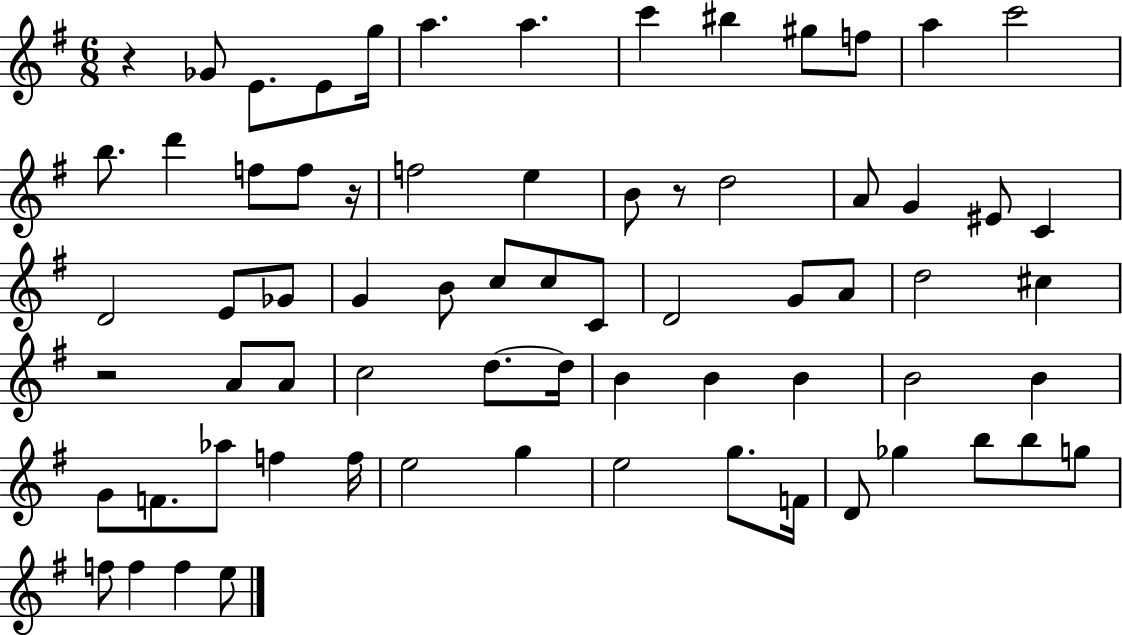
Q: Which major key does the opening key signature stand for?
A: G major